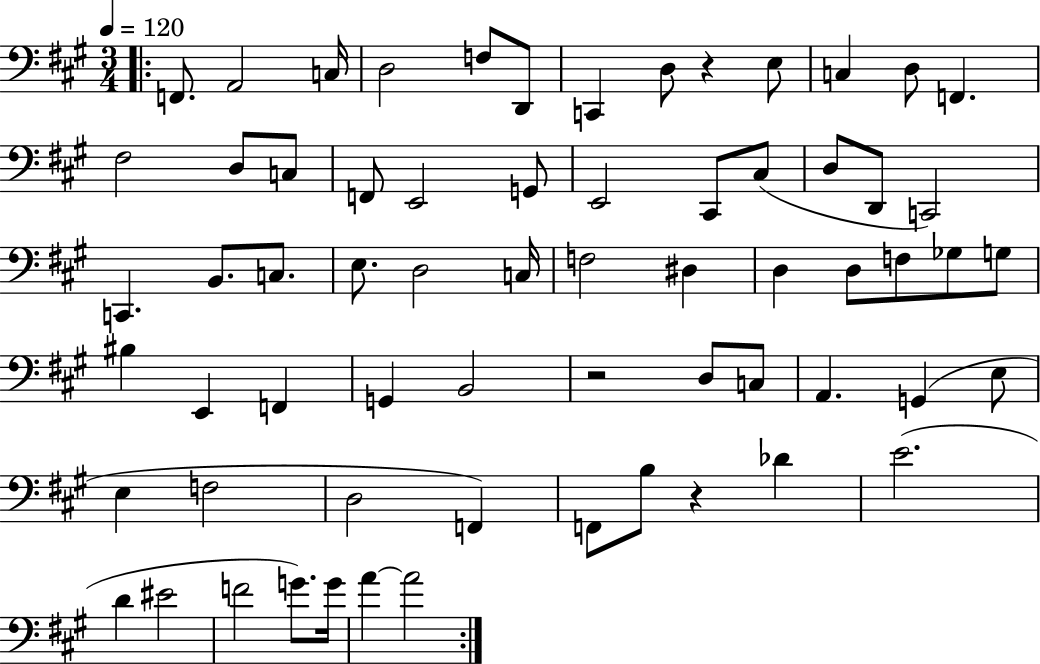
X:1
T:
M:3/4
L:1/8
Q:1/4=120
K:A clef=bass
|: =F,,3/2 A,,4 =C,/2 | D,4 =F, D,, | =C,,2 D, z2 E, | =C,2 D, =F,,3 |
F,4 D, =C, | =F,, E,,4 =G,, | E,,4 C,, (C, | D, D,, =C,,4) |
=C,,3 B,,3/2 =C,3/2 | E,3/2 D,4 =C,/2 | =F,4 ^D,2 | D,2 D, =F, _G, =G, |
^B,2 E,,2 =F,,2 | =G,,2 B,,4 | z4 D, =C, | A,,3 (=G,,2 E, |
E,2 =F,4 | D,4 =F,,2) | =F,, B, z2 _D2 | (E6 |
D2 ^E4 | =F4 =G3/2) =G/2 | A2- A4 :|